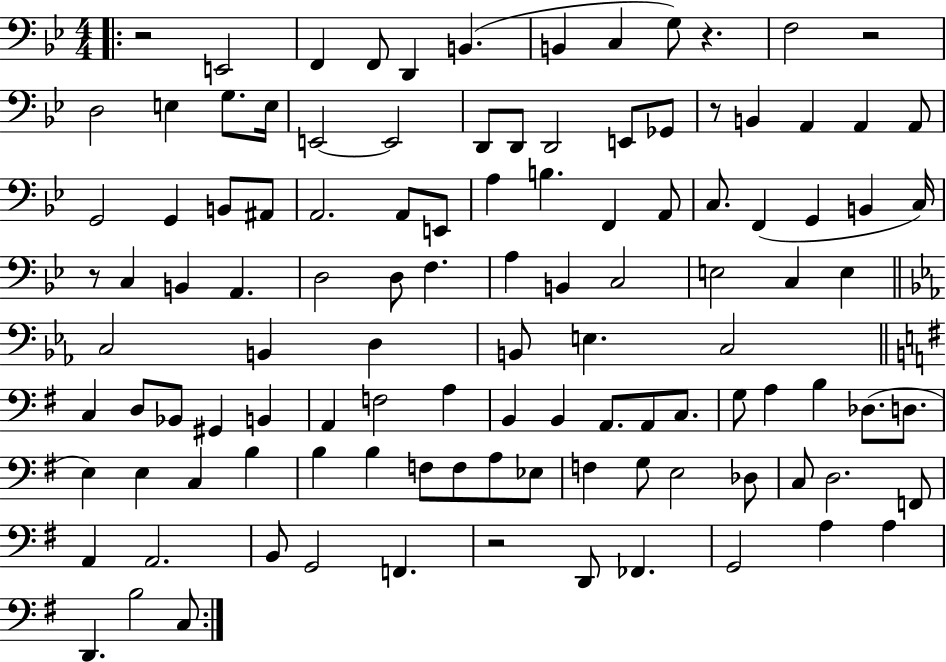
R/h E2/h F2/q F2/e D2/q B2/q. B2/q C3/q G3/e R/q. F3/h R/h D3/h E3/q G3/e. E3/s E2/h E2/h D2/e D2/e D2/h E2/e Gb2/e R/e B2/q A2/q A2/q A2/e G2/h G2/q B2/e A#2/e A2/h. A2/e E2/e A3/q B3/q. F2/q A2/e C3/e. F2/q G2/q B2/q C3/s R/e C3/q B2/q A2/q. D3/h D3/e F3/q. A3/q B2/q C3/h E3/h C3/q E3/q C3/h B2/q D3/q B2/e E3/q. C3/h C3/q D3/e Bb2/e G#2/q B2/q A2/q F3/h A3/q B2/q B2/q A2/e. A2/e C3/e. G3/e A3/q B3/q Db3/e. D3/e. E3/q E3/q C3/q B3/q B3/q B3/q F3/e F3/e A3/e Eb3/e F3/q G3/e E3/h Db3/e C3/e D3/h. F2/e A2/q A2/h. B2/e G2/h F2/q. R/h D2/e Fb2/q. G2/h A3/q A3/q D2/q. B3/h C3/e